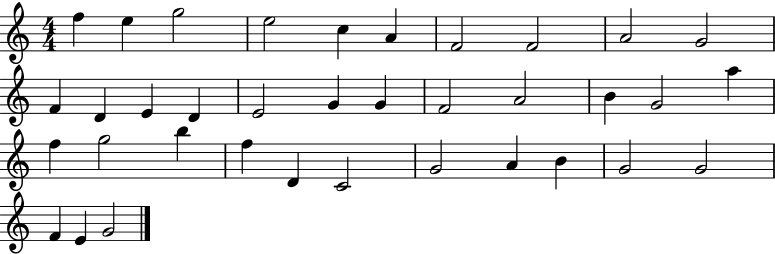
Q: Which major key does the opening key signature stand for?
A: C major